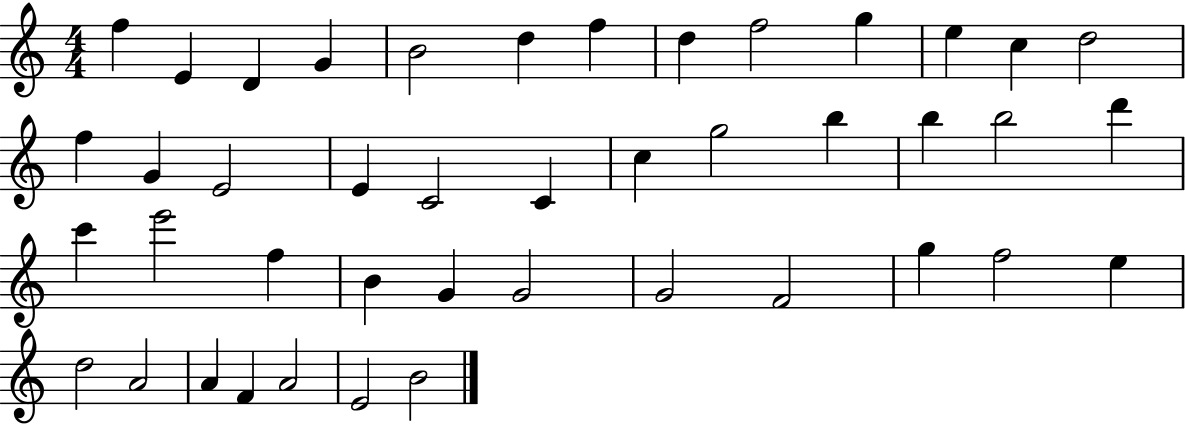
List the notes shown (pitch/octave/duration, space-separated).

F5/q E4/q D4/q G4/q B4/h D5/q F5/q D5/q F5/h G5/q E5/q C5/q D5/h F5/q G4/q E4/h E4/q C4/h C4/q C5/q G5/h B5/q B5/q B5/h D6/q C6/q E6/h F5/q B4/q G4/q G4/h G4/h F4/h G5/q F5/h E5/q D5/h A4/h A4/q F4/q A4/h E4/h B4/h